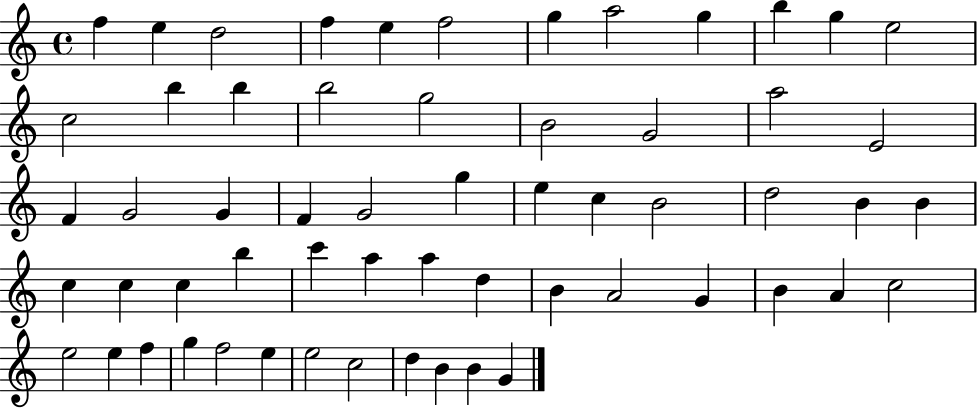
X:1
T:
M:C
L:1/8
K:C
f2 e2 d4 | f2 e2 f4 | g2 a4 g2 | b2 g2 e4 |
c4 b2 b2 | b4 g4 | B4 G4 | a4 E4 |
F2 G4 G2 | F2 G4 g2 | e2 c2 B4 | d4 B2 B2 |
c2 c2 c2 b2 | c'2 a2 a2 d2 | B2 A4 G2 | B2 A2 c4 |
e4 e2 f2 | g2 f4 e2 | e4 c4 | d2 B2 B2 G2 |]